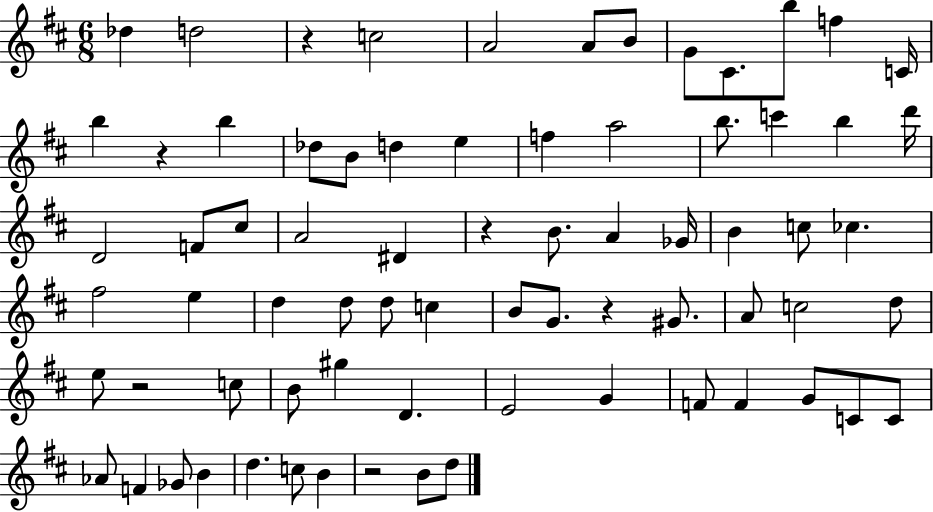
{
  \clef treble
  \numericTimeSignature
  \time 6/8
  \key d \major
  des''4 d''2 | r4 c''2 | a'2 a'8 b'8 | g'8 cis'8. b''8 f''4 c'16 | \break b''4 r4 b''4 | des''8 b'8 d''4 e''4 | f''4 a''2 | b''8. c'''4 b''4 d'''16 | \break d'2 f'8 cis''8 | a'2 dis'4 | r4 b'8. a'4 ges'16 | b'4 c''8 ces''4. | \break fis''2 e''4 | d''4 d''8 d''8 c''4 | b'8 g'8. r4 gis'8. | a'8 c''2 d''8 | \break e''8 r2 c''8 | b'8 gis''4 d'4. | e'2 g'4 | f'8 f'4 g'8 c'8 c'8 | \break aes'8 f'4 ges'8 b'4 | d''4. c''8 b'4 | r2 b'8 d''8 | \bar "|."
}